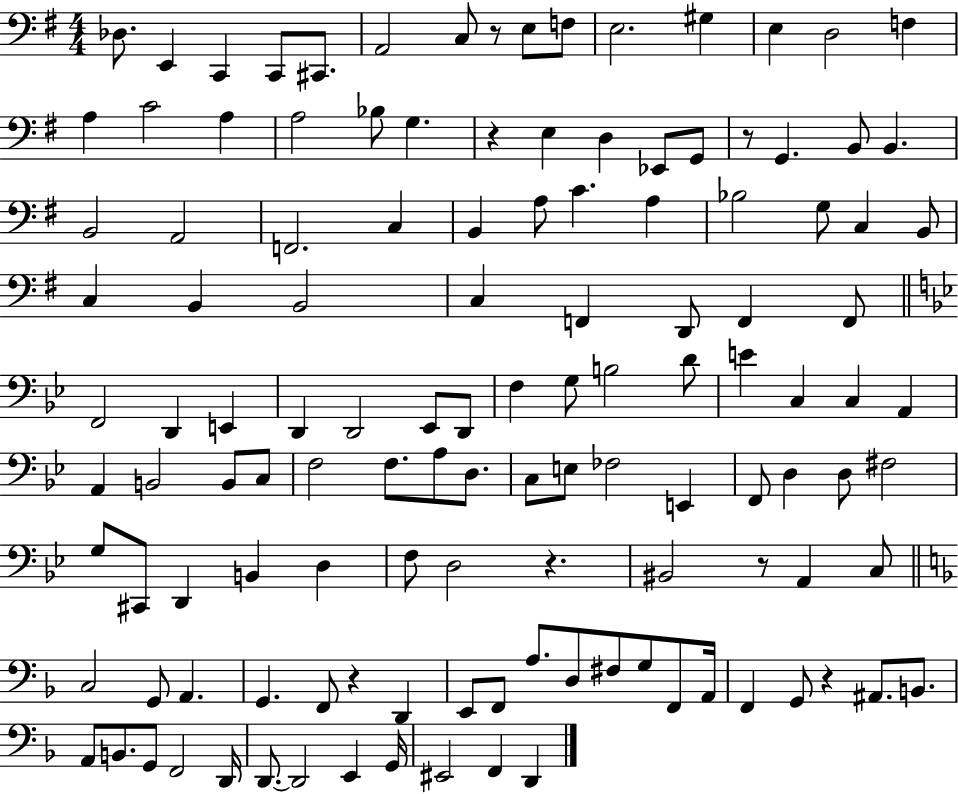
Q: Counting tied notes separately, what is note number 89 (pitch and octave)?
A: C3